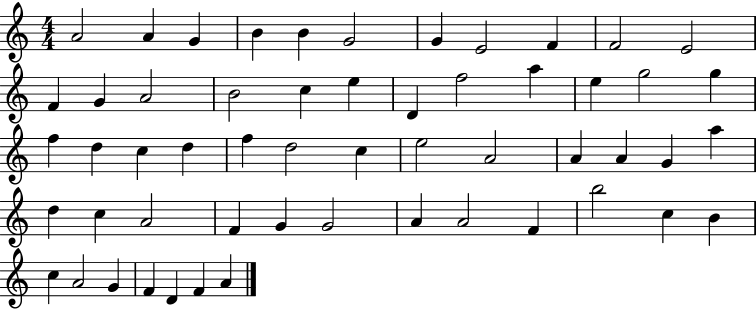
{
  \clef treble
  \numericTimeSignature
  \time 4/4
  \key c \major
  a'2 a'4 g'4 | b'4 b'4 g'2 | g'4 e'2 f'4 | f'2 e'2 | \break f'4 g'4 a'2 | b'2 c''4 e''4 | d'4 f''2 a''4 | e''4 g''2 g''4 | \break f''4 d''4 c''4 d''4 | f''4 d''2 c''4 | e''2 a'2 | a'4 a'4 g'4 a''4 | \break d''4 c''4 a'2 | f'4 g'4 g'2 | a'4 a'2 f'4 | b''2 c''4 b'4 | \break c''4 a'2 g'4 | f'4 d'4 f'4 a'4 | \bar "|."
}